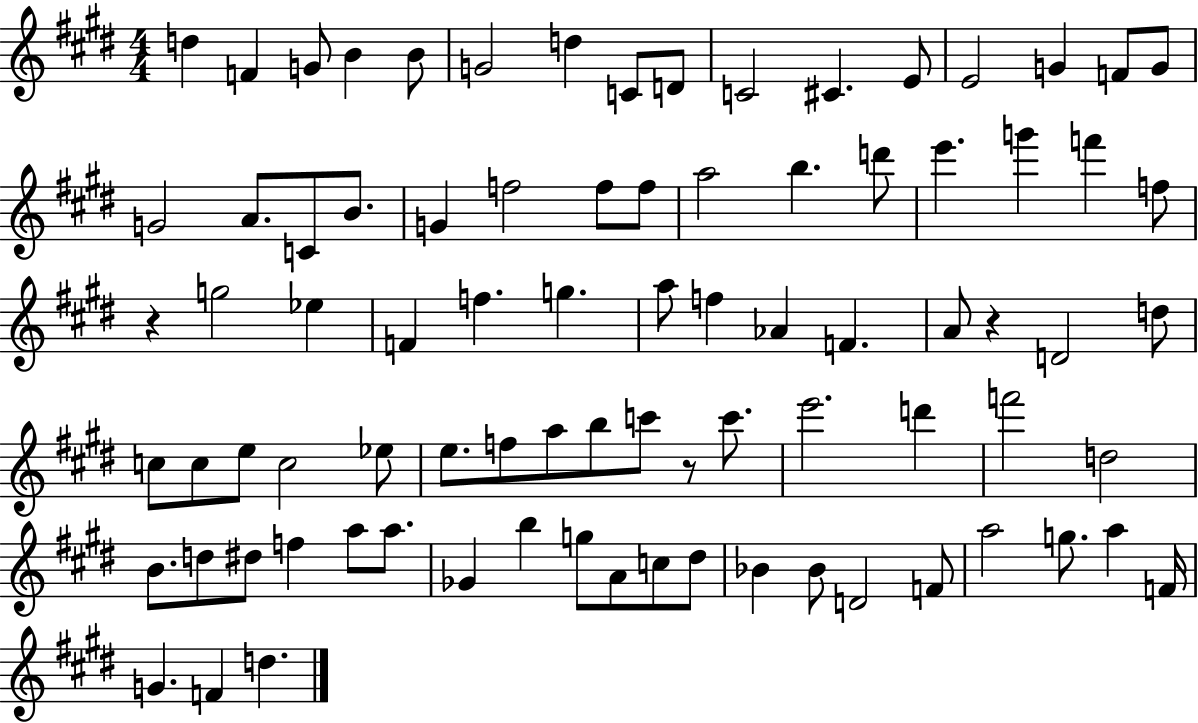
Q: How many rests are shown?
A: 3